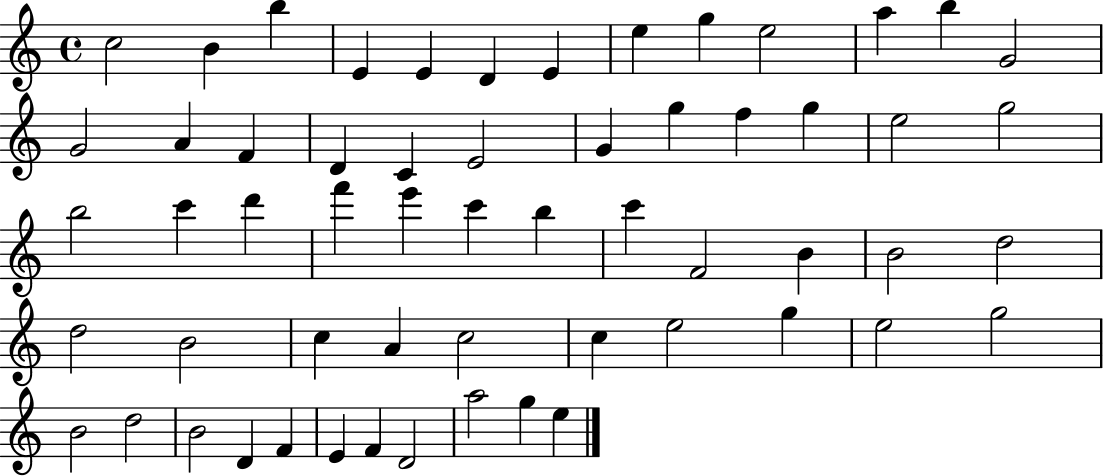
C5/h B4/q B5/q E4/q E4/q D4/q E4/q E5/q G5/q E5/h A5/q B5/q G4/h G4/h A4/q F4/q D4/q C4/q E4/h G4/q G5/q F5/q G5/q E5/h G5/h B5/h C6/q D6/q F6/q E6/q C6/q B5/q C6/q F4/h B4/q B4/h D5/h D5/h B4/h C5/q A4/q C5/h C5/q E5/h G5/q E5/h G5/h B4/h D5/h B4/h D4/q F4/q E4/q F4/q D4/h A5/h G5/q E5/q